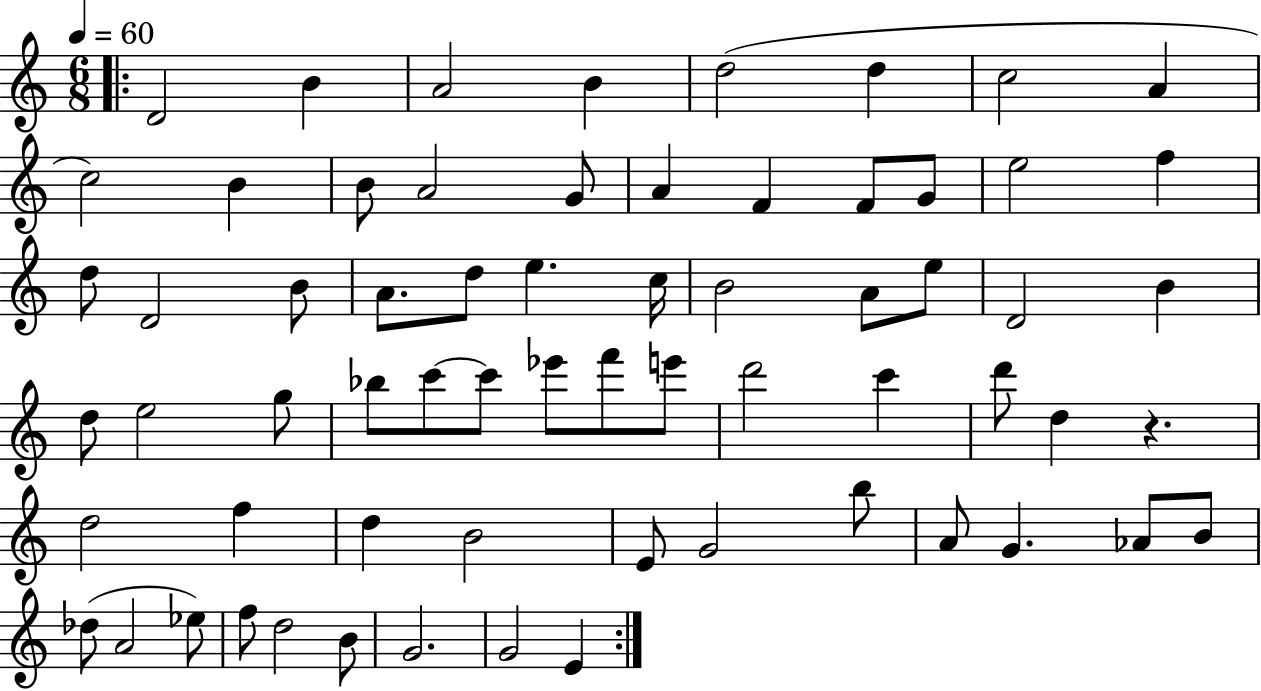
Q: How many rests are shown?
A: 1